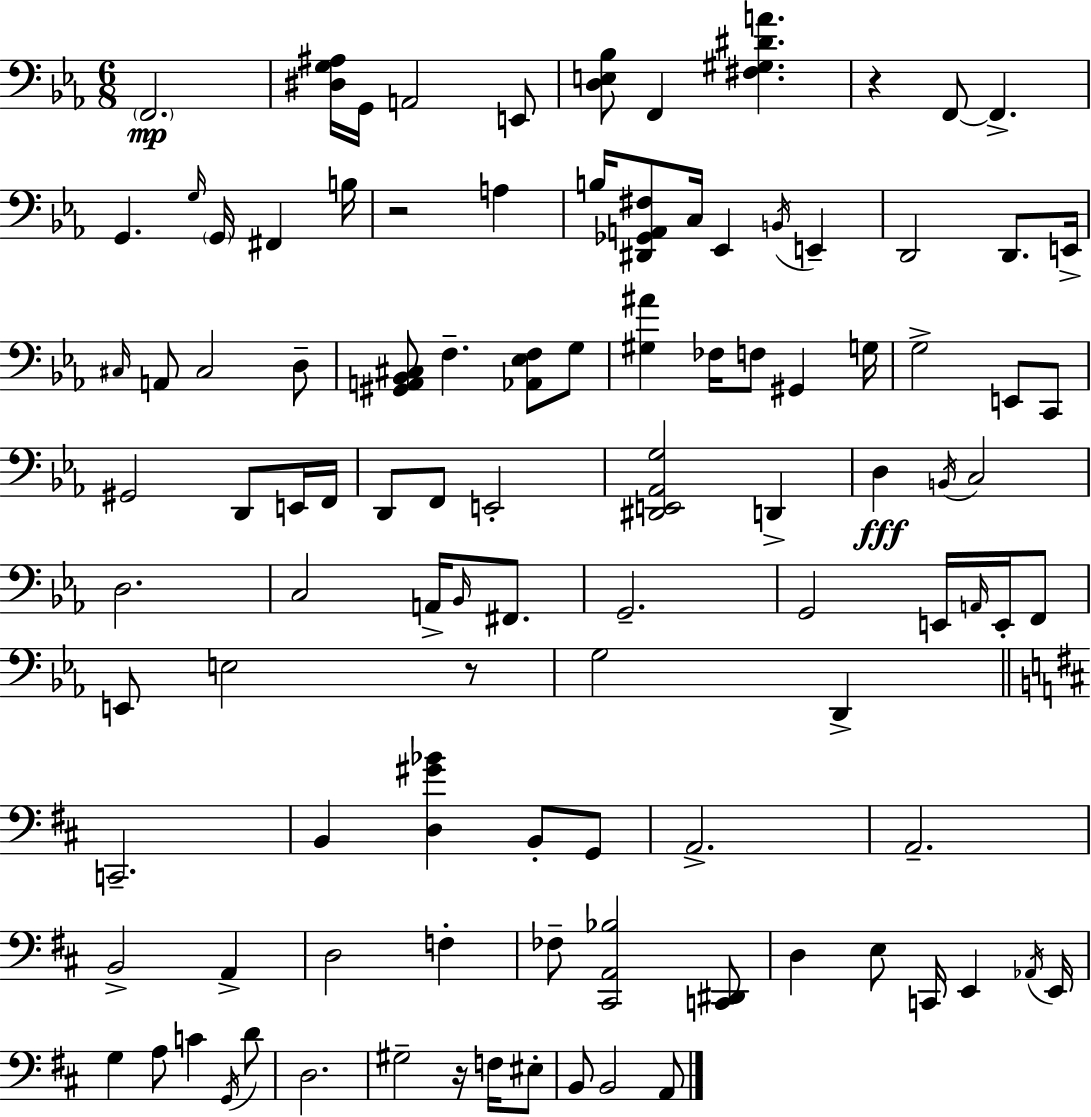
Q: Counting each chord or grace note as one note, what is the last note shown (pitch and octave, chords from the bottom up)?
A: A2